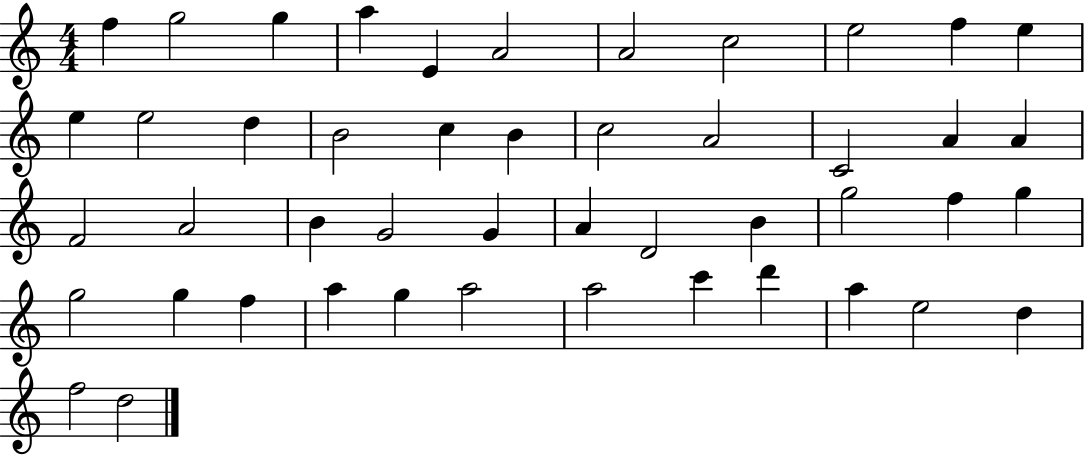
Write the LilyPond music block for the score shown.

{
  \clef treble
  \numericTimeSignature
  \time 4/4
  \key c \major
  f''4 g''2 g''4 | a''4 e'4 a'2 | a'2 c''2 | e''2 f''4 e''4 | \break e''4 e''2 d''4 | b'2 c''4 b'4 | c''2 a'2 | c'2 a'4 a'4 | \break f'2 a'2 | b'4 g'2 g'4 | a'4 d'2 b'4 | g''2 f''4 g''4 | \break g''2 g''4 f''4 | a''4 g''4 a''2 | a''2 c'''4 d'''4 | a''4 e''2 d''4 | \break f''2 d''2 | \bar "|."
}